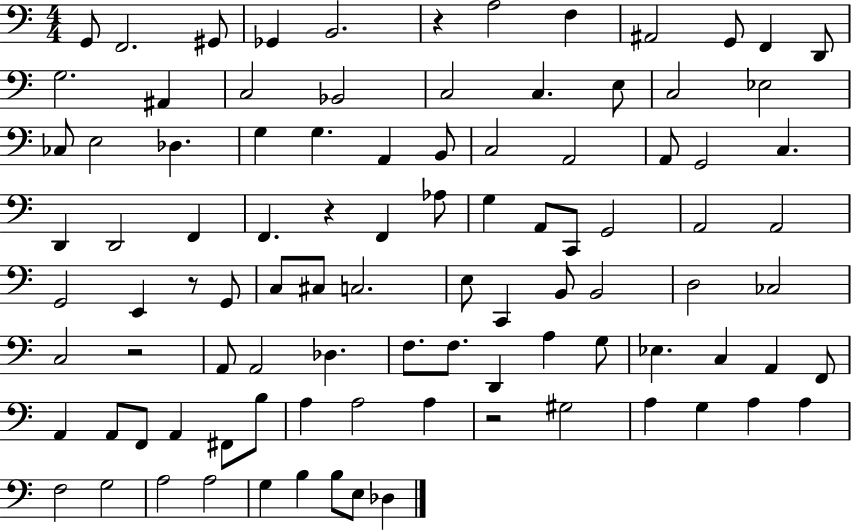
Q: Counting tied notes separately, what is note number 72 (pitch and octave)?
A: F2